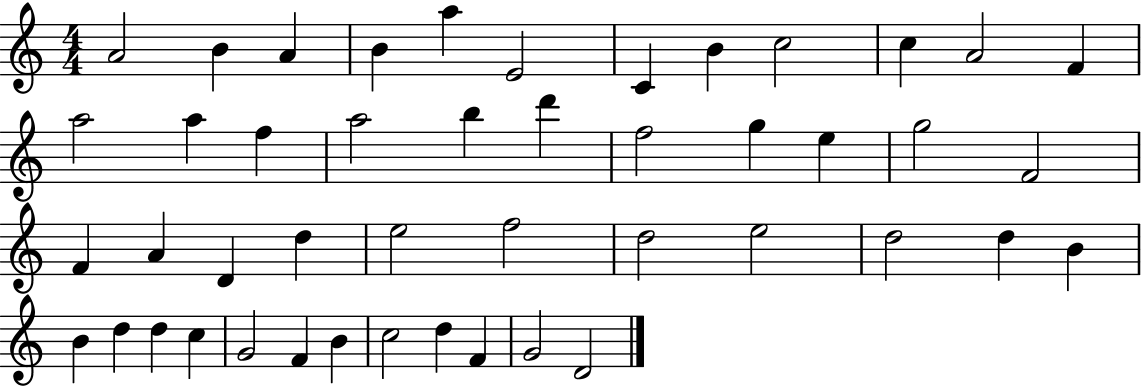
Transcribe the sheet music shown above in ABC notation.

X:1
T:
M:4/4
L:1/8
K:C
A4 B2 A2 | B2 a2 E4 | C2 B2 c4 | c2 A4 F2 |
a4 a2 f2 | a4 b2 d'2 | f4 g2 e2 | g4 F4 |
F2 A2 D2 d2 | e4 f4 | d4 e4 | d4 d2 B2 |
B2 d2 d2 c2 | G4 F2 B2 | c4 d2 F2 | G4 D4 |]